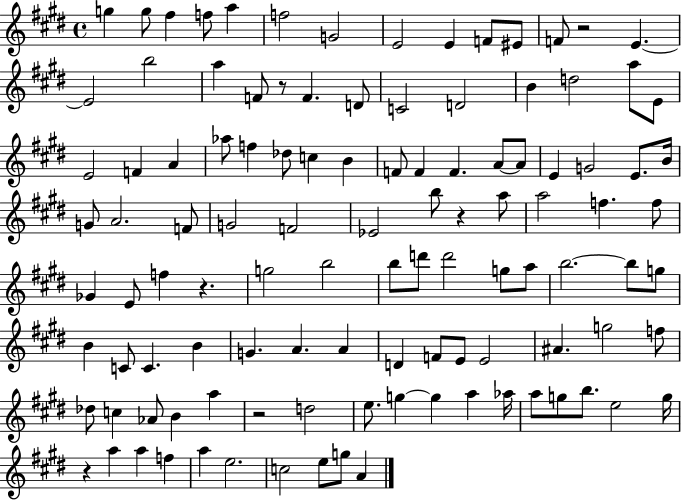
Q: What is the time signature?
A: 4/4